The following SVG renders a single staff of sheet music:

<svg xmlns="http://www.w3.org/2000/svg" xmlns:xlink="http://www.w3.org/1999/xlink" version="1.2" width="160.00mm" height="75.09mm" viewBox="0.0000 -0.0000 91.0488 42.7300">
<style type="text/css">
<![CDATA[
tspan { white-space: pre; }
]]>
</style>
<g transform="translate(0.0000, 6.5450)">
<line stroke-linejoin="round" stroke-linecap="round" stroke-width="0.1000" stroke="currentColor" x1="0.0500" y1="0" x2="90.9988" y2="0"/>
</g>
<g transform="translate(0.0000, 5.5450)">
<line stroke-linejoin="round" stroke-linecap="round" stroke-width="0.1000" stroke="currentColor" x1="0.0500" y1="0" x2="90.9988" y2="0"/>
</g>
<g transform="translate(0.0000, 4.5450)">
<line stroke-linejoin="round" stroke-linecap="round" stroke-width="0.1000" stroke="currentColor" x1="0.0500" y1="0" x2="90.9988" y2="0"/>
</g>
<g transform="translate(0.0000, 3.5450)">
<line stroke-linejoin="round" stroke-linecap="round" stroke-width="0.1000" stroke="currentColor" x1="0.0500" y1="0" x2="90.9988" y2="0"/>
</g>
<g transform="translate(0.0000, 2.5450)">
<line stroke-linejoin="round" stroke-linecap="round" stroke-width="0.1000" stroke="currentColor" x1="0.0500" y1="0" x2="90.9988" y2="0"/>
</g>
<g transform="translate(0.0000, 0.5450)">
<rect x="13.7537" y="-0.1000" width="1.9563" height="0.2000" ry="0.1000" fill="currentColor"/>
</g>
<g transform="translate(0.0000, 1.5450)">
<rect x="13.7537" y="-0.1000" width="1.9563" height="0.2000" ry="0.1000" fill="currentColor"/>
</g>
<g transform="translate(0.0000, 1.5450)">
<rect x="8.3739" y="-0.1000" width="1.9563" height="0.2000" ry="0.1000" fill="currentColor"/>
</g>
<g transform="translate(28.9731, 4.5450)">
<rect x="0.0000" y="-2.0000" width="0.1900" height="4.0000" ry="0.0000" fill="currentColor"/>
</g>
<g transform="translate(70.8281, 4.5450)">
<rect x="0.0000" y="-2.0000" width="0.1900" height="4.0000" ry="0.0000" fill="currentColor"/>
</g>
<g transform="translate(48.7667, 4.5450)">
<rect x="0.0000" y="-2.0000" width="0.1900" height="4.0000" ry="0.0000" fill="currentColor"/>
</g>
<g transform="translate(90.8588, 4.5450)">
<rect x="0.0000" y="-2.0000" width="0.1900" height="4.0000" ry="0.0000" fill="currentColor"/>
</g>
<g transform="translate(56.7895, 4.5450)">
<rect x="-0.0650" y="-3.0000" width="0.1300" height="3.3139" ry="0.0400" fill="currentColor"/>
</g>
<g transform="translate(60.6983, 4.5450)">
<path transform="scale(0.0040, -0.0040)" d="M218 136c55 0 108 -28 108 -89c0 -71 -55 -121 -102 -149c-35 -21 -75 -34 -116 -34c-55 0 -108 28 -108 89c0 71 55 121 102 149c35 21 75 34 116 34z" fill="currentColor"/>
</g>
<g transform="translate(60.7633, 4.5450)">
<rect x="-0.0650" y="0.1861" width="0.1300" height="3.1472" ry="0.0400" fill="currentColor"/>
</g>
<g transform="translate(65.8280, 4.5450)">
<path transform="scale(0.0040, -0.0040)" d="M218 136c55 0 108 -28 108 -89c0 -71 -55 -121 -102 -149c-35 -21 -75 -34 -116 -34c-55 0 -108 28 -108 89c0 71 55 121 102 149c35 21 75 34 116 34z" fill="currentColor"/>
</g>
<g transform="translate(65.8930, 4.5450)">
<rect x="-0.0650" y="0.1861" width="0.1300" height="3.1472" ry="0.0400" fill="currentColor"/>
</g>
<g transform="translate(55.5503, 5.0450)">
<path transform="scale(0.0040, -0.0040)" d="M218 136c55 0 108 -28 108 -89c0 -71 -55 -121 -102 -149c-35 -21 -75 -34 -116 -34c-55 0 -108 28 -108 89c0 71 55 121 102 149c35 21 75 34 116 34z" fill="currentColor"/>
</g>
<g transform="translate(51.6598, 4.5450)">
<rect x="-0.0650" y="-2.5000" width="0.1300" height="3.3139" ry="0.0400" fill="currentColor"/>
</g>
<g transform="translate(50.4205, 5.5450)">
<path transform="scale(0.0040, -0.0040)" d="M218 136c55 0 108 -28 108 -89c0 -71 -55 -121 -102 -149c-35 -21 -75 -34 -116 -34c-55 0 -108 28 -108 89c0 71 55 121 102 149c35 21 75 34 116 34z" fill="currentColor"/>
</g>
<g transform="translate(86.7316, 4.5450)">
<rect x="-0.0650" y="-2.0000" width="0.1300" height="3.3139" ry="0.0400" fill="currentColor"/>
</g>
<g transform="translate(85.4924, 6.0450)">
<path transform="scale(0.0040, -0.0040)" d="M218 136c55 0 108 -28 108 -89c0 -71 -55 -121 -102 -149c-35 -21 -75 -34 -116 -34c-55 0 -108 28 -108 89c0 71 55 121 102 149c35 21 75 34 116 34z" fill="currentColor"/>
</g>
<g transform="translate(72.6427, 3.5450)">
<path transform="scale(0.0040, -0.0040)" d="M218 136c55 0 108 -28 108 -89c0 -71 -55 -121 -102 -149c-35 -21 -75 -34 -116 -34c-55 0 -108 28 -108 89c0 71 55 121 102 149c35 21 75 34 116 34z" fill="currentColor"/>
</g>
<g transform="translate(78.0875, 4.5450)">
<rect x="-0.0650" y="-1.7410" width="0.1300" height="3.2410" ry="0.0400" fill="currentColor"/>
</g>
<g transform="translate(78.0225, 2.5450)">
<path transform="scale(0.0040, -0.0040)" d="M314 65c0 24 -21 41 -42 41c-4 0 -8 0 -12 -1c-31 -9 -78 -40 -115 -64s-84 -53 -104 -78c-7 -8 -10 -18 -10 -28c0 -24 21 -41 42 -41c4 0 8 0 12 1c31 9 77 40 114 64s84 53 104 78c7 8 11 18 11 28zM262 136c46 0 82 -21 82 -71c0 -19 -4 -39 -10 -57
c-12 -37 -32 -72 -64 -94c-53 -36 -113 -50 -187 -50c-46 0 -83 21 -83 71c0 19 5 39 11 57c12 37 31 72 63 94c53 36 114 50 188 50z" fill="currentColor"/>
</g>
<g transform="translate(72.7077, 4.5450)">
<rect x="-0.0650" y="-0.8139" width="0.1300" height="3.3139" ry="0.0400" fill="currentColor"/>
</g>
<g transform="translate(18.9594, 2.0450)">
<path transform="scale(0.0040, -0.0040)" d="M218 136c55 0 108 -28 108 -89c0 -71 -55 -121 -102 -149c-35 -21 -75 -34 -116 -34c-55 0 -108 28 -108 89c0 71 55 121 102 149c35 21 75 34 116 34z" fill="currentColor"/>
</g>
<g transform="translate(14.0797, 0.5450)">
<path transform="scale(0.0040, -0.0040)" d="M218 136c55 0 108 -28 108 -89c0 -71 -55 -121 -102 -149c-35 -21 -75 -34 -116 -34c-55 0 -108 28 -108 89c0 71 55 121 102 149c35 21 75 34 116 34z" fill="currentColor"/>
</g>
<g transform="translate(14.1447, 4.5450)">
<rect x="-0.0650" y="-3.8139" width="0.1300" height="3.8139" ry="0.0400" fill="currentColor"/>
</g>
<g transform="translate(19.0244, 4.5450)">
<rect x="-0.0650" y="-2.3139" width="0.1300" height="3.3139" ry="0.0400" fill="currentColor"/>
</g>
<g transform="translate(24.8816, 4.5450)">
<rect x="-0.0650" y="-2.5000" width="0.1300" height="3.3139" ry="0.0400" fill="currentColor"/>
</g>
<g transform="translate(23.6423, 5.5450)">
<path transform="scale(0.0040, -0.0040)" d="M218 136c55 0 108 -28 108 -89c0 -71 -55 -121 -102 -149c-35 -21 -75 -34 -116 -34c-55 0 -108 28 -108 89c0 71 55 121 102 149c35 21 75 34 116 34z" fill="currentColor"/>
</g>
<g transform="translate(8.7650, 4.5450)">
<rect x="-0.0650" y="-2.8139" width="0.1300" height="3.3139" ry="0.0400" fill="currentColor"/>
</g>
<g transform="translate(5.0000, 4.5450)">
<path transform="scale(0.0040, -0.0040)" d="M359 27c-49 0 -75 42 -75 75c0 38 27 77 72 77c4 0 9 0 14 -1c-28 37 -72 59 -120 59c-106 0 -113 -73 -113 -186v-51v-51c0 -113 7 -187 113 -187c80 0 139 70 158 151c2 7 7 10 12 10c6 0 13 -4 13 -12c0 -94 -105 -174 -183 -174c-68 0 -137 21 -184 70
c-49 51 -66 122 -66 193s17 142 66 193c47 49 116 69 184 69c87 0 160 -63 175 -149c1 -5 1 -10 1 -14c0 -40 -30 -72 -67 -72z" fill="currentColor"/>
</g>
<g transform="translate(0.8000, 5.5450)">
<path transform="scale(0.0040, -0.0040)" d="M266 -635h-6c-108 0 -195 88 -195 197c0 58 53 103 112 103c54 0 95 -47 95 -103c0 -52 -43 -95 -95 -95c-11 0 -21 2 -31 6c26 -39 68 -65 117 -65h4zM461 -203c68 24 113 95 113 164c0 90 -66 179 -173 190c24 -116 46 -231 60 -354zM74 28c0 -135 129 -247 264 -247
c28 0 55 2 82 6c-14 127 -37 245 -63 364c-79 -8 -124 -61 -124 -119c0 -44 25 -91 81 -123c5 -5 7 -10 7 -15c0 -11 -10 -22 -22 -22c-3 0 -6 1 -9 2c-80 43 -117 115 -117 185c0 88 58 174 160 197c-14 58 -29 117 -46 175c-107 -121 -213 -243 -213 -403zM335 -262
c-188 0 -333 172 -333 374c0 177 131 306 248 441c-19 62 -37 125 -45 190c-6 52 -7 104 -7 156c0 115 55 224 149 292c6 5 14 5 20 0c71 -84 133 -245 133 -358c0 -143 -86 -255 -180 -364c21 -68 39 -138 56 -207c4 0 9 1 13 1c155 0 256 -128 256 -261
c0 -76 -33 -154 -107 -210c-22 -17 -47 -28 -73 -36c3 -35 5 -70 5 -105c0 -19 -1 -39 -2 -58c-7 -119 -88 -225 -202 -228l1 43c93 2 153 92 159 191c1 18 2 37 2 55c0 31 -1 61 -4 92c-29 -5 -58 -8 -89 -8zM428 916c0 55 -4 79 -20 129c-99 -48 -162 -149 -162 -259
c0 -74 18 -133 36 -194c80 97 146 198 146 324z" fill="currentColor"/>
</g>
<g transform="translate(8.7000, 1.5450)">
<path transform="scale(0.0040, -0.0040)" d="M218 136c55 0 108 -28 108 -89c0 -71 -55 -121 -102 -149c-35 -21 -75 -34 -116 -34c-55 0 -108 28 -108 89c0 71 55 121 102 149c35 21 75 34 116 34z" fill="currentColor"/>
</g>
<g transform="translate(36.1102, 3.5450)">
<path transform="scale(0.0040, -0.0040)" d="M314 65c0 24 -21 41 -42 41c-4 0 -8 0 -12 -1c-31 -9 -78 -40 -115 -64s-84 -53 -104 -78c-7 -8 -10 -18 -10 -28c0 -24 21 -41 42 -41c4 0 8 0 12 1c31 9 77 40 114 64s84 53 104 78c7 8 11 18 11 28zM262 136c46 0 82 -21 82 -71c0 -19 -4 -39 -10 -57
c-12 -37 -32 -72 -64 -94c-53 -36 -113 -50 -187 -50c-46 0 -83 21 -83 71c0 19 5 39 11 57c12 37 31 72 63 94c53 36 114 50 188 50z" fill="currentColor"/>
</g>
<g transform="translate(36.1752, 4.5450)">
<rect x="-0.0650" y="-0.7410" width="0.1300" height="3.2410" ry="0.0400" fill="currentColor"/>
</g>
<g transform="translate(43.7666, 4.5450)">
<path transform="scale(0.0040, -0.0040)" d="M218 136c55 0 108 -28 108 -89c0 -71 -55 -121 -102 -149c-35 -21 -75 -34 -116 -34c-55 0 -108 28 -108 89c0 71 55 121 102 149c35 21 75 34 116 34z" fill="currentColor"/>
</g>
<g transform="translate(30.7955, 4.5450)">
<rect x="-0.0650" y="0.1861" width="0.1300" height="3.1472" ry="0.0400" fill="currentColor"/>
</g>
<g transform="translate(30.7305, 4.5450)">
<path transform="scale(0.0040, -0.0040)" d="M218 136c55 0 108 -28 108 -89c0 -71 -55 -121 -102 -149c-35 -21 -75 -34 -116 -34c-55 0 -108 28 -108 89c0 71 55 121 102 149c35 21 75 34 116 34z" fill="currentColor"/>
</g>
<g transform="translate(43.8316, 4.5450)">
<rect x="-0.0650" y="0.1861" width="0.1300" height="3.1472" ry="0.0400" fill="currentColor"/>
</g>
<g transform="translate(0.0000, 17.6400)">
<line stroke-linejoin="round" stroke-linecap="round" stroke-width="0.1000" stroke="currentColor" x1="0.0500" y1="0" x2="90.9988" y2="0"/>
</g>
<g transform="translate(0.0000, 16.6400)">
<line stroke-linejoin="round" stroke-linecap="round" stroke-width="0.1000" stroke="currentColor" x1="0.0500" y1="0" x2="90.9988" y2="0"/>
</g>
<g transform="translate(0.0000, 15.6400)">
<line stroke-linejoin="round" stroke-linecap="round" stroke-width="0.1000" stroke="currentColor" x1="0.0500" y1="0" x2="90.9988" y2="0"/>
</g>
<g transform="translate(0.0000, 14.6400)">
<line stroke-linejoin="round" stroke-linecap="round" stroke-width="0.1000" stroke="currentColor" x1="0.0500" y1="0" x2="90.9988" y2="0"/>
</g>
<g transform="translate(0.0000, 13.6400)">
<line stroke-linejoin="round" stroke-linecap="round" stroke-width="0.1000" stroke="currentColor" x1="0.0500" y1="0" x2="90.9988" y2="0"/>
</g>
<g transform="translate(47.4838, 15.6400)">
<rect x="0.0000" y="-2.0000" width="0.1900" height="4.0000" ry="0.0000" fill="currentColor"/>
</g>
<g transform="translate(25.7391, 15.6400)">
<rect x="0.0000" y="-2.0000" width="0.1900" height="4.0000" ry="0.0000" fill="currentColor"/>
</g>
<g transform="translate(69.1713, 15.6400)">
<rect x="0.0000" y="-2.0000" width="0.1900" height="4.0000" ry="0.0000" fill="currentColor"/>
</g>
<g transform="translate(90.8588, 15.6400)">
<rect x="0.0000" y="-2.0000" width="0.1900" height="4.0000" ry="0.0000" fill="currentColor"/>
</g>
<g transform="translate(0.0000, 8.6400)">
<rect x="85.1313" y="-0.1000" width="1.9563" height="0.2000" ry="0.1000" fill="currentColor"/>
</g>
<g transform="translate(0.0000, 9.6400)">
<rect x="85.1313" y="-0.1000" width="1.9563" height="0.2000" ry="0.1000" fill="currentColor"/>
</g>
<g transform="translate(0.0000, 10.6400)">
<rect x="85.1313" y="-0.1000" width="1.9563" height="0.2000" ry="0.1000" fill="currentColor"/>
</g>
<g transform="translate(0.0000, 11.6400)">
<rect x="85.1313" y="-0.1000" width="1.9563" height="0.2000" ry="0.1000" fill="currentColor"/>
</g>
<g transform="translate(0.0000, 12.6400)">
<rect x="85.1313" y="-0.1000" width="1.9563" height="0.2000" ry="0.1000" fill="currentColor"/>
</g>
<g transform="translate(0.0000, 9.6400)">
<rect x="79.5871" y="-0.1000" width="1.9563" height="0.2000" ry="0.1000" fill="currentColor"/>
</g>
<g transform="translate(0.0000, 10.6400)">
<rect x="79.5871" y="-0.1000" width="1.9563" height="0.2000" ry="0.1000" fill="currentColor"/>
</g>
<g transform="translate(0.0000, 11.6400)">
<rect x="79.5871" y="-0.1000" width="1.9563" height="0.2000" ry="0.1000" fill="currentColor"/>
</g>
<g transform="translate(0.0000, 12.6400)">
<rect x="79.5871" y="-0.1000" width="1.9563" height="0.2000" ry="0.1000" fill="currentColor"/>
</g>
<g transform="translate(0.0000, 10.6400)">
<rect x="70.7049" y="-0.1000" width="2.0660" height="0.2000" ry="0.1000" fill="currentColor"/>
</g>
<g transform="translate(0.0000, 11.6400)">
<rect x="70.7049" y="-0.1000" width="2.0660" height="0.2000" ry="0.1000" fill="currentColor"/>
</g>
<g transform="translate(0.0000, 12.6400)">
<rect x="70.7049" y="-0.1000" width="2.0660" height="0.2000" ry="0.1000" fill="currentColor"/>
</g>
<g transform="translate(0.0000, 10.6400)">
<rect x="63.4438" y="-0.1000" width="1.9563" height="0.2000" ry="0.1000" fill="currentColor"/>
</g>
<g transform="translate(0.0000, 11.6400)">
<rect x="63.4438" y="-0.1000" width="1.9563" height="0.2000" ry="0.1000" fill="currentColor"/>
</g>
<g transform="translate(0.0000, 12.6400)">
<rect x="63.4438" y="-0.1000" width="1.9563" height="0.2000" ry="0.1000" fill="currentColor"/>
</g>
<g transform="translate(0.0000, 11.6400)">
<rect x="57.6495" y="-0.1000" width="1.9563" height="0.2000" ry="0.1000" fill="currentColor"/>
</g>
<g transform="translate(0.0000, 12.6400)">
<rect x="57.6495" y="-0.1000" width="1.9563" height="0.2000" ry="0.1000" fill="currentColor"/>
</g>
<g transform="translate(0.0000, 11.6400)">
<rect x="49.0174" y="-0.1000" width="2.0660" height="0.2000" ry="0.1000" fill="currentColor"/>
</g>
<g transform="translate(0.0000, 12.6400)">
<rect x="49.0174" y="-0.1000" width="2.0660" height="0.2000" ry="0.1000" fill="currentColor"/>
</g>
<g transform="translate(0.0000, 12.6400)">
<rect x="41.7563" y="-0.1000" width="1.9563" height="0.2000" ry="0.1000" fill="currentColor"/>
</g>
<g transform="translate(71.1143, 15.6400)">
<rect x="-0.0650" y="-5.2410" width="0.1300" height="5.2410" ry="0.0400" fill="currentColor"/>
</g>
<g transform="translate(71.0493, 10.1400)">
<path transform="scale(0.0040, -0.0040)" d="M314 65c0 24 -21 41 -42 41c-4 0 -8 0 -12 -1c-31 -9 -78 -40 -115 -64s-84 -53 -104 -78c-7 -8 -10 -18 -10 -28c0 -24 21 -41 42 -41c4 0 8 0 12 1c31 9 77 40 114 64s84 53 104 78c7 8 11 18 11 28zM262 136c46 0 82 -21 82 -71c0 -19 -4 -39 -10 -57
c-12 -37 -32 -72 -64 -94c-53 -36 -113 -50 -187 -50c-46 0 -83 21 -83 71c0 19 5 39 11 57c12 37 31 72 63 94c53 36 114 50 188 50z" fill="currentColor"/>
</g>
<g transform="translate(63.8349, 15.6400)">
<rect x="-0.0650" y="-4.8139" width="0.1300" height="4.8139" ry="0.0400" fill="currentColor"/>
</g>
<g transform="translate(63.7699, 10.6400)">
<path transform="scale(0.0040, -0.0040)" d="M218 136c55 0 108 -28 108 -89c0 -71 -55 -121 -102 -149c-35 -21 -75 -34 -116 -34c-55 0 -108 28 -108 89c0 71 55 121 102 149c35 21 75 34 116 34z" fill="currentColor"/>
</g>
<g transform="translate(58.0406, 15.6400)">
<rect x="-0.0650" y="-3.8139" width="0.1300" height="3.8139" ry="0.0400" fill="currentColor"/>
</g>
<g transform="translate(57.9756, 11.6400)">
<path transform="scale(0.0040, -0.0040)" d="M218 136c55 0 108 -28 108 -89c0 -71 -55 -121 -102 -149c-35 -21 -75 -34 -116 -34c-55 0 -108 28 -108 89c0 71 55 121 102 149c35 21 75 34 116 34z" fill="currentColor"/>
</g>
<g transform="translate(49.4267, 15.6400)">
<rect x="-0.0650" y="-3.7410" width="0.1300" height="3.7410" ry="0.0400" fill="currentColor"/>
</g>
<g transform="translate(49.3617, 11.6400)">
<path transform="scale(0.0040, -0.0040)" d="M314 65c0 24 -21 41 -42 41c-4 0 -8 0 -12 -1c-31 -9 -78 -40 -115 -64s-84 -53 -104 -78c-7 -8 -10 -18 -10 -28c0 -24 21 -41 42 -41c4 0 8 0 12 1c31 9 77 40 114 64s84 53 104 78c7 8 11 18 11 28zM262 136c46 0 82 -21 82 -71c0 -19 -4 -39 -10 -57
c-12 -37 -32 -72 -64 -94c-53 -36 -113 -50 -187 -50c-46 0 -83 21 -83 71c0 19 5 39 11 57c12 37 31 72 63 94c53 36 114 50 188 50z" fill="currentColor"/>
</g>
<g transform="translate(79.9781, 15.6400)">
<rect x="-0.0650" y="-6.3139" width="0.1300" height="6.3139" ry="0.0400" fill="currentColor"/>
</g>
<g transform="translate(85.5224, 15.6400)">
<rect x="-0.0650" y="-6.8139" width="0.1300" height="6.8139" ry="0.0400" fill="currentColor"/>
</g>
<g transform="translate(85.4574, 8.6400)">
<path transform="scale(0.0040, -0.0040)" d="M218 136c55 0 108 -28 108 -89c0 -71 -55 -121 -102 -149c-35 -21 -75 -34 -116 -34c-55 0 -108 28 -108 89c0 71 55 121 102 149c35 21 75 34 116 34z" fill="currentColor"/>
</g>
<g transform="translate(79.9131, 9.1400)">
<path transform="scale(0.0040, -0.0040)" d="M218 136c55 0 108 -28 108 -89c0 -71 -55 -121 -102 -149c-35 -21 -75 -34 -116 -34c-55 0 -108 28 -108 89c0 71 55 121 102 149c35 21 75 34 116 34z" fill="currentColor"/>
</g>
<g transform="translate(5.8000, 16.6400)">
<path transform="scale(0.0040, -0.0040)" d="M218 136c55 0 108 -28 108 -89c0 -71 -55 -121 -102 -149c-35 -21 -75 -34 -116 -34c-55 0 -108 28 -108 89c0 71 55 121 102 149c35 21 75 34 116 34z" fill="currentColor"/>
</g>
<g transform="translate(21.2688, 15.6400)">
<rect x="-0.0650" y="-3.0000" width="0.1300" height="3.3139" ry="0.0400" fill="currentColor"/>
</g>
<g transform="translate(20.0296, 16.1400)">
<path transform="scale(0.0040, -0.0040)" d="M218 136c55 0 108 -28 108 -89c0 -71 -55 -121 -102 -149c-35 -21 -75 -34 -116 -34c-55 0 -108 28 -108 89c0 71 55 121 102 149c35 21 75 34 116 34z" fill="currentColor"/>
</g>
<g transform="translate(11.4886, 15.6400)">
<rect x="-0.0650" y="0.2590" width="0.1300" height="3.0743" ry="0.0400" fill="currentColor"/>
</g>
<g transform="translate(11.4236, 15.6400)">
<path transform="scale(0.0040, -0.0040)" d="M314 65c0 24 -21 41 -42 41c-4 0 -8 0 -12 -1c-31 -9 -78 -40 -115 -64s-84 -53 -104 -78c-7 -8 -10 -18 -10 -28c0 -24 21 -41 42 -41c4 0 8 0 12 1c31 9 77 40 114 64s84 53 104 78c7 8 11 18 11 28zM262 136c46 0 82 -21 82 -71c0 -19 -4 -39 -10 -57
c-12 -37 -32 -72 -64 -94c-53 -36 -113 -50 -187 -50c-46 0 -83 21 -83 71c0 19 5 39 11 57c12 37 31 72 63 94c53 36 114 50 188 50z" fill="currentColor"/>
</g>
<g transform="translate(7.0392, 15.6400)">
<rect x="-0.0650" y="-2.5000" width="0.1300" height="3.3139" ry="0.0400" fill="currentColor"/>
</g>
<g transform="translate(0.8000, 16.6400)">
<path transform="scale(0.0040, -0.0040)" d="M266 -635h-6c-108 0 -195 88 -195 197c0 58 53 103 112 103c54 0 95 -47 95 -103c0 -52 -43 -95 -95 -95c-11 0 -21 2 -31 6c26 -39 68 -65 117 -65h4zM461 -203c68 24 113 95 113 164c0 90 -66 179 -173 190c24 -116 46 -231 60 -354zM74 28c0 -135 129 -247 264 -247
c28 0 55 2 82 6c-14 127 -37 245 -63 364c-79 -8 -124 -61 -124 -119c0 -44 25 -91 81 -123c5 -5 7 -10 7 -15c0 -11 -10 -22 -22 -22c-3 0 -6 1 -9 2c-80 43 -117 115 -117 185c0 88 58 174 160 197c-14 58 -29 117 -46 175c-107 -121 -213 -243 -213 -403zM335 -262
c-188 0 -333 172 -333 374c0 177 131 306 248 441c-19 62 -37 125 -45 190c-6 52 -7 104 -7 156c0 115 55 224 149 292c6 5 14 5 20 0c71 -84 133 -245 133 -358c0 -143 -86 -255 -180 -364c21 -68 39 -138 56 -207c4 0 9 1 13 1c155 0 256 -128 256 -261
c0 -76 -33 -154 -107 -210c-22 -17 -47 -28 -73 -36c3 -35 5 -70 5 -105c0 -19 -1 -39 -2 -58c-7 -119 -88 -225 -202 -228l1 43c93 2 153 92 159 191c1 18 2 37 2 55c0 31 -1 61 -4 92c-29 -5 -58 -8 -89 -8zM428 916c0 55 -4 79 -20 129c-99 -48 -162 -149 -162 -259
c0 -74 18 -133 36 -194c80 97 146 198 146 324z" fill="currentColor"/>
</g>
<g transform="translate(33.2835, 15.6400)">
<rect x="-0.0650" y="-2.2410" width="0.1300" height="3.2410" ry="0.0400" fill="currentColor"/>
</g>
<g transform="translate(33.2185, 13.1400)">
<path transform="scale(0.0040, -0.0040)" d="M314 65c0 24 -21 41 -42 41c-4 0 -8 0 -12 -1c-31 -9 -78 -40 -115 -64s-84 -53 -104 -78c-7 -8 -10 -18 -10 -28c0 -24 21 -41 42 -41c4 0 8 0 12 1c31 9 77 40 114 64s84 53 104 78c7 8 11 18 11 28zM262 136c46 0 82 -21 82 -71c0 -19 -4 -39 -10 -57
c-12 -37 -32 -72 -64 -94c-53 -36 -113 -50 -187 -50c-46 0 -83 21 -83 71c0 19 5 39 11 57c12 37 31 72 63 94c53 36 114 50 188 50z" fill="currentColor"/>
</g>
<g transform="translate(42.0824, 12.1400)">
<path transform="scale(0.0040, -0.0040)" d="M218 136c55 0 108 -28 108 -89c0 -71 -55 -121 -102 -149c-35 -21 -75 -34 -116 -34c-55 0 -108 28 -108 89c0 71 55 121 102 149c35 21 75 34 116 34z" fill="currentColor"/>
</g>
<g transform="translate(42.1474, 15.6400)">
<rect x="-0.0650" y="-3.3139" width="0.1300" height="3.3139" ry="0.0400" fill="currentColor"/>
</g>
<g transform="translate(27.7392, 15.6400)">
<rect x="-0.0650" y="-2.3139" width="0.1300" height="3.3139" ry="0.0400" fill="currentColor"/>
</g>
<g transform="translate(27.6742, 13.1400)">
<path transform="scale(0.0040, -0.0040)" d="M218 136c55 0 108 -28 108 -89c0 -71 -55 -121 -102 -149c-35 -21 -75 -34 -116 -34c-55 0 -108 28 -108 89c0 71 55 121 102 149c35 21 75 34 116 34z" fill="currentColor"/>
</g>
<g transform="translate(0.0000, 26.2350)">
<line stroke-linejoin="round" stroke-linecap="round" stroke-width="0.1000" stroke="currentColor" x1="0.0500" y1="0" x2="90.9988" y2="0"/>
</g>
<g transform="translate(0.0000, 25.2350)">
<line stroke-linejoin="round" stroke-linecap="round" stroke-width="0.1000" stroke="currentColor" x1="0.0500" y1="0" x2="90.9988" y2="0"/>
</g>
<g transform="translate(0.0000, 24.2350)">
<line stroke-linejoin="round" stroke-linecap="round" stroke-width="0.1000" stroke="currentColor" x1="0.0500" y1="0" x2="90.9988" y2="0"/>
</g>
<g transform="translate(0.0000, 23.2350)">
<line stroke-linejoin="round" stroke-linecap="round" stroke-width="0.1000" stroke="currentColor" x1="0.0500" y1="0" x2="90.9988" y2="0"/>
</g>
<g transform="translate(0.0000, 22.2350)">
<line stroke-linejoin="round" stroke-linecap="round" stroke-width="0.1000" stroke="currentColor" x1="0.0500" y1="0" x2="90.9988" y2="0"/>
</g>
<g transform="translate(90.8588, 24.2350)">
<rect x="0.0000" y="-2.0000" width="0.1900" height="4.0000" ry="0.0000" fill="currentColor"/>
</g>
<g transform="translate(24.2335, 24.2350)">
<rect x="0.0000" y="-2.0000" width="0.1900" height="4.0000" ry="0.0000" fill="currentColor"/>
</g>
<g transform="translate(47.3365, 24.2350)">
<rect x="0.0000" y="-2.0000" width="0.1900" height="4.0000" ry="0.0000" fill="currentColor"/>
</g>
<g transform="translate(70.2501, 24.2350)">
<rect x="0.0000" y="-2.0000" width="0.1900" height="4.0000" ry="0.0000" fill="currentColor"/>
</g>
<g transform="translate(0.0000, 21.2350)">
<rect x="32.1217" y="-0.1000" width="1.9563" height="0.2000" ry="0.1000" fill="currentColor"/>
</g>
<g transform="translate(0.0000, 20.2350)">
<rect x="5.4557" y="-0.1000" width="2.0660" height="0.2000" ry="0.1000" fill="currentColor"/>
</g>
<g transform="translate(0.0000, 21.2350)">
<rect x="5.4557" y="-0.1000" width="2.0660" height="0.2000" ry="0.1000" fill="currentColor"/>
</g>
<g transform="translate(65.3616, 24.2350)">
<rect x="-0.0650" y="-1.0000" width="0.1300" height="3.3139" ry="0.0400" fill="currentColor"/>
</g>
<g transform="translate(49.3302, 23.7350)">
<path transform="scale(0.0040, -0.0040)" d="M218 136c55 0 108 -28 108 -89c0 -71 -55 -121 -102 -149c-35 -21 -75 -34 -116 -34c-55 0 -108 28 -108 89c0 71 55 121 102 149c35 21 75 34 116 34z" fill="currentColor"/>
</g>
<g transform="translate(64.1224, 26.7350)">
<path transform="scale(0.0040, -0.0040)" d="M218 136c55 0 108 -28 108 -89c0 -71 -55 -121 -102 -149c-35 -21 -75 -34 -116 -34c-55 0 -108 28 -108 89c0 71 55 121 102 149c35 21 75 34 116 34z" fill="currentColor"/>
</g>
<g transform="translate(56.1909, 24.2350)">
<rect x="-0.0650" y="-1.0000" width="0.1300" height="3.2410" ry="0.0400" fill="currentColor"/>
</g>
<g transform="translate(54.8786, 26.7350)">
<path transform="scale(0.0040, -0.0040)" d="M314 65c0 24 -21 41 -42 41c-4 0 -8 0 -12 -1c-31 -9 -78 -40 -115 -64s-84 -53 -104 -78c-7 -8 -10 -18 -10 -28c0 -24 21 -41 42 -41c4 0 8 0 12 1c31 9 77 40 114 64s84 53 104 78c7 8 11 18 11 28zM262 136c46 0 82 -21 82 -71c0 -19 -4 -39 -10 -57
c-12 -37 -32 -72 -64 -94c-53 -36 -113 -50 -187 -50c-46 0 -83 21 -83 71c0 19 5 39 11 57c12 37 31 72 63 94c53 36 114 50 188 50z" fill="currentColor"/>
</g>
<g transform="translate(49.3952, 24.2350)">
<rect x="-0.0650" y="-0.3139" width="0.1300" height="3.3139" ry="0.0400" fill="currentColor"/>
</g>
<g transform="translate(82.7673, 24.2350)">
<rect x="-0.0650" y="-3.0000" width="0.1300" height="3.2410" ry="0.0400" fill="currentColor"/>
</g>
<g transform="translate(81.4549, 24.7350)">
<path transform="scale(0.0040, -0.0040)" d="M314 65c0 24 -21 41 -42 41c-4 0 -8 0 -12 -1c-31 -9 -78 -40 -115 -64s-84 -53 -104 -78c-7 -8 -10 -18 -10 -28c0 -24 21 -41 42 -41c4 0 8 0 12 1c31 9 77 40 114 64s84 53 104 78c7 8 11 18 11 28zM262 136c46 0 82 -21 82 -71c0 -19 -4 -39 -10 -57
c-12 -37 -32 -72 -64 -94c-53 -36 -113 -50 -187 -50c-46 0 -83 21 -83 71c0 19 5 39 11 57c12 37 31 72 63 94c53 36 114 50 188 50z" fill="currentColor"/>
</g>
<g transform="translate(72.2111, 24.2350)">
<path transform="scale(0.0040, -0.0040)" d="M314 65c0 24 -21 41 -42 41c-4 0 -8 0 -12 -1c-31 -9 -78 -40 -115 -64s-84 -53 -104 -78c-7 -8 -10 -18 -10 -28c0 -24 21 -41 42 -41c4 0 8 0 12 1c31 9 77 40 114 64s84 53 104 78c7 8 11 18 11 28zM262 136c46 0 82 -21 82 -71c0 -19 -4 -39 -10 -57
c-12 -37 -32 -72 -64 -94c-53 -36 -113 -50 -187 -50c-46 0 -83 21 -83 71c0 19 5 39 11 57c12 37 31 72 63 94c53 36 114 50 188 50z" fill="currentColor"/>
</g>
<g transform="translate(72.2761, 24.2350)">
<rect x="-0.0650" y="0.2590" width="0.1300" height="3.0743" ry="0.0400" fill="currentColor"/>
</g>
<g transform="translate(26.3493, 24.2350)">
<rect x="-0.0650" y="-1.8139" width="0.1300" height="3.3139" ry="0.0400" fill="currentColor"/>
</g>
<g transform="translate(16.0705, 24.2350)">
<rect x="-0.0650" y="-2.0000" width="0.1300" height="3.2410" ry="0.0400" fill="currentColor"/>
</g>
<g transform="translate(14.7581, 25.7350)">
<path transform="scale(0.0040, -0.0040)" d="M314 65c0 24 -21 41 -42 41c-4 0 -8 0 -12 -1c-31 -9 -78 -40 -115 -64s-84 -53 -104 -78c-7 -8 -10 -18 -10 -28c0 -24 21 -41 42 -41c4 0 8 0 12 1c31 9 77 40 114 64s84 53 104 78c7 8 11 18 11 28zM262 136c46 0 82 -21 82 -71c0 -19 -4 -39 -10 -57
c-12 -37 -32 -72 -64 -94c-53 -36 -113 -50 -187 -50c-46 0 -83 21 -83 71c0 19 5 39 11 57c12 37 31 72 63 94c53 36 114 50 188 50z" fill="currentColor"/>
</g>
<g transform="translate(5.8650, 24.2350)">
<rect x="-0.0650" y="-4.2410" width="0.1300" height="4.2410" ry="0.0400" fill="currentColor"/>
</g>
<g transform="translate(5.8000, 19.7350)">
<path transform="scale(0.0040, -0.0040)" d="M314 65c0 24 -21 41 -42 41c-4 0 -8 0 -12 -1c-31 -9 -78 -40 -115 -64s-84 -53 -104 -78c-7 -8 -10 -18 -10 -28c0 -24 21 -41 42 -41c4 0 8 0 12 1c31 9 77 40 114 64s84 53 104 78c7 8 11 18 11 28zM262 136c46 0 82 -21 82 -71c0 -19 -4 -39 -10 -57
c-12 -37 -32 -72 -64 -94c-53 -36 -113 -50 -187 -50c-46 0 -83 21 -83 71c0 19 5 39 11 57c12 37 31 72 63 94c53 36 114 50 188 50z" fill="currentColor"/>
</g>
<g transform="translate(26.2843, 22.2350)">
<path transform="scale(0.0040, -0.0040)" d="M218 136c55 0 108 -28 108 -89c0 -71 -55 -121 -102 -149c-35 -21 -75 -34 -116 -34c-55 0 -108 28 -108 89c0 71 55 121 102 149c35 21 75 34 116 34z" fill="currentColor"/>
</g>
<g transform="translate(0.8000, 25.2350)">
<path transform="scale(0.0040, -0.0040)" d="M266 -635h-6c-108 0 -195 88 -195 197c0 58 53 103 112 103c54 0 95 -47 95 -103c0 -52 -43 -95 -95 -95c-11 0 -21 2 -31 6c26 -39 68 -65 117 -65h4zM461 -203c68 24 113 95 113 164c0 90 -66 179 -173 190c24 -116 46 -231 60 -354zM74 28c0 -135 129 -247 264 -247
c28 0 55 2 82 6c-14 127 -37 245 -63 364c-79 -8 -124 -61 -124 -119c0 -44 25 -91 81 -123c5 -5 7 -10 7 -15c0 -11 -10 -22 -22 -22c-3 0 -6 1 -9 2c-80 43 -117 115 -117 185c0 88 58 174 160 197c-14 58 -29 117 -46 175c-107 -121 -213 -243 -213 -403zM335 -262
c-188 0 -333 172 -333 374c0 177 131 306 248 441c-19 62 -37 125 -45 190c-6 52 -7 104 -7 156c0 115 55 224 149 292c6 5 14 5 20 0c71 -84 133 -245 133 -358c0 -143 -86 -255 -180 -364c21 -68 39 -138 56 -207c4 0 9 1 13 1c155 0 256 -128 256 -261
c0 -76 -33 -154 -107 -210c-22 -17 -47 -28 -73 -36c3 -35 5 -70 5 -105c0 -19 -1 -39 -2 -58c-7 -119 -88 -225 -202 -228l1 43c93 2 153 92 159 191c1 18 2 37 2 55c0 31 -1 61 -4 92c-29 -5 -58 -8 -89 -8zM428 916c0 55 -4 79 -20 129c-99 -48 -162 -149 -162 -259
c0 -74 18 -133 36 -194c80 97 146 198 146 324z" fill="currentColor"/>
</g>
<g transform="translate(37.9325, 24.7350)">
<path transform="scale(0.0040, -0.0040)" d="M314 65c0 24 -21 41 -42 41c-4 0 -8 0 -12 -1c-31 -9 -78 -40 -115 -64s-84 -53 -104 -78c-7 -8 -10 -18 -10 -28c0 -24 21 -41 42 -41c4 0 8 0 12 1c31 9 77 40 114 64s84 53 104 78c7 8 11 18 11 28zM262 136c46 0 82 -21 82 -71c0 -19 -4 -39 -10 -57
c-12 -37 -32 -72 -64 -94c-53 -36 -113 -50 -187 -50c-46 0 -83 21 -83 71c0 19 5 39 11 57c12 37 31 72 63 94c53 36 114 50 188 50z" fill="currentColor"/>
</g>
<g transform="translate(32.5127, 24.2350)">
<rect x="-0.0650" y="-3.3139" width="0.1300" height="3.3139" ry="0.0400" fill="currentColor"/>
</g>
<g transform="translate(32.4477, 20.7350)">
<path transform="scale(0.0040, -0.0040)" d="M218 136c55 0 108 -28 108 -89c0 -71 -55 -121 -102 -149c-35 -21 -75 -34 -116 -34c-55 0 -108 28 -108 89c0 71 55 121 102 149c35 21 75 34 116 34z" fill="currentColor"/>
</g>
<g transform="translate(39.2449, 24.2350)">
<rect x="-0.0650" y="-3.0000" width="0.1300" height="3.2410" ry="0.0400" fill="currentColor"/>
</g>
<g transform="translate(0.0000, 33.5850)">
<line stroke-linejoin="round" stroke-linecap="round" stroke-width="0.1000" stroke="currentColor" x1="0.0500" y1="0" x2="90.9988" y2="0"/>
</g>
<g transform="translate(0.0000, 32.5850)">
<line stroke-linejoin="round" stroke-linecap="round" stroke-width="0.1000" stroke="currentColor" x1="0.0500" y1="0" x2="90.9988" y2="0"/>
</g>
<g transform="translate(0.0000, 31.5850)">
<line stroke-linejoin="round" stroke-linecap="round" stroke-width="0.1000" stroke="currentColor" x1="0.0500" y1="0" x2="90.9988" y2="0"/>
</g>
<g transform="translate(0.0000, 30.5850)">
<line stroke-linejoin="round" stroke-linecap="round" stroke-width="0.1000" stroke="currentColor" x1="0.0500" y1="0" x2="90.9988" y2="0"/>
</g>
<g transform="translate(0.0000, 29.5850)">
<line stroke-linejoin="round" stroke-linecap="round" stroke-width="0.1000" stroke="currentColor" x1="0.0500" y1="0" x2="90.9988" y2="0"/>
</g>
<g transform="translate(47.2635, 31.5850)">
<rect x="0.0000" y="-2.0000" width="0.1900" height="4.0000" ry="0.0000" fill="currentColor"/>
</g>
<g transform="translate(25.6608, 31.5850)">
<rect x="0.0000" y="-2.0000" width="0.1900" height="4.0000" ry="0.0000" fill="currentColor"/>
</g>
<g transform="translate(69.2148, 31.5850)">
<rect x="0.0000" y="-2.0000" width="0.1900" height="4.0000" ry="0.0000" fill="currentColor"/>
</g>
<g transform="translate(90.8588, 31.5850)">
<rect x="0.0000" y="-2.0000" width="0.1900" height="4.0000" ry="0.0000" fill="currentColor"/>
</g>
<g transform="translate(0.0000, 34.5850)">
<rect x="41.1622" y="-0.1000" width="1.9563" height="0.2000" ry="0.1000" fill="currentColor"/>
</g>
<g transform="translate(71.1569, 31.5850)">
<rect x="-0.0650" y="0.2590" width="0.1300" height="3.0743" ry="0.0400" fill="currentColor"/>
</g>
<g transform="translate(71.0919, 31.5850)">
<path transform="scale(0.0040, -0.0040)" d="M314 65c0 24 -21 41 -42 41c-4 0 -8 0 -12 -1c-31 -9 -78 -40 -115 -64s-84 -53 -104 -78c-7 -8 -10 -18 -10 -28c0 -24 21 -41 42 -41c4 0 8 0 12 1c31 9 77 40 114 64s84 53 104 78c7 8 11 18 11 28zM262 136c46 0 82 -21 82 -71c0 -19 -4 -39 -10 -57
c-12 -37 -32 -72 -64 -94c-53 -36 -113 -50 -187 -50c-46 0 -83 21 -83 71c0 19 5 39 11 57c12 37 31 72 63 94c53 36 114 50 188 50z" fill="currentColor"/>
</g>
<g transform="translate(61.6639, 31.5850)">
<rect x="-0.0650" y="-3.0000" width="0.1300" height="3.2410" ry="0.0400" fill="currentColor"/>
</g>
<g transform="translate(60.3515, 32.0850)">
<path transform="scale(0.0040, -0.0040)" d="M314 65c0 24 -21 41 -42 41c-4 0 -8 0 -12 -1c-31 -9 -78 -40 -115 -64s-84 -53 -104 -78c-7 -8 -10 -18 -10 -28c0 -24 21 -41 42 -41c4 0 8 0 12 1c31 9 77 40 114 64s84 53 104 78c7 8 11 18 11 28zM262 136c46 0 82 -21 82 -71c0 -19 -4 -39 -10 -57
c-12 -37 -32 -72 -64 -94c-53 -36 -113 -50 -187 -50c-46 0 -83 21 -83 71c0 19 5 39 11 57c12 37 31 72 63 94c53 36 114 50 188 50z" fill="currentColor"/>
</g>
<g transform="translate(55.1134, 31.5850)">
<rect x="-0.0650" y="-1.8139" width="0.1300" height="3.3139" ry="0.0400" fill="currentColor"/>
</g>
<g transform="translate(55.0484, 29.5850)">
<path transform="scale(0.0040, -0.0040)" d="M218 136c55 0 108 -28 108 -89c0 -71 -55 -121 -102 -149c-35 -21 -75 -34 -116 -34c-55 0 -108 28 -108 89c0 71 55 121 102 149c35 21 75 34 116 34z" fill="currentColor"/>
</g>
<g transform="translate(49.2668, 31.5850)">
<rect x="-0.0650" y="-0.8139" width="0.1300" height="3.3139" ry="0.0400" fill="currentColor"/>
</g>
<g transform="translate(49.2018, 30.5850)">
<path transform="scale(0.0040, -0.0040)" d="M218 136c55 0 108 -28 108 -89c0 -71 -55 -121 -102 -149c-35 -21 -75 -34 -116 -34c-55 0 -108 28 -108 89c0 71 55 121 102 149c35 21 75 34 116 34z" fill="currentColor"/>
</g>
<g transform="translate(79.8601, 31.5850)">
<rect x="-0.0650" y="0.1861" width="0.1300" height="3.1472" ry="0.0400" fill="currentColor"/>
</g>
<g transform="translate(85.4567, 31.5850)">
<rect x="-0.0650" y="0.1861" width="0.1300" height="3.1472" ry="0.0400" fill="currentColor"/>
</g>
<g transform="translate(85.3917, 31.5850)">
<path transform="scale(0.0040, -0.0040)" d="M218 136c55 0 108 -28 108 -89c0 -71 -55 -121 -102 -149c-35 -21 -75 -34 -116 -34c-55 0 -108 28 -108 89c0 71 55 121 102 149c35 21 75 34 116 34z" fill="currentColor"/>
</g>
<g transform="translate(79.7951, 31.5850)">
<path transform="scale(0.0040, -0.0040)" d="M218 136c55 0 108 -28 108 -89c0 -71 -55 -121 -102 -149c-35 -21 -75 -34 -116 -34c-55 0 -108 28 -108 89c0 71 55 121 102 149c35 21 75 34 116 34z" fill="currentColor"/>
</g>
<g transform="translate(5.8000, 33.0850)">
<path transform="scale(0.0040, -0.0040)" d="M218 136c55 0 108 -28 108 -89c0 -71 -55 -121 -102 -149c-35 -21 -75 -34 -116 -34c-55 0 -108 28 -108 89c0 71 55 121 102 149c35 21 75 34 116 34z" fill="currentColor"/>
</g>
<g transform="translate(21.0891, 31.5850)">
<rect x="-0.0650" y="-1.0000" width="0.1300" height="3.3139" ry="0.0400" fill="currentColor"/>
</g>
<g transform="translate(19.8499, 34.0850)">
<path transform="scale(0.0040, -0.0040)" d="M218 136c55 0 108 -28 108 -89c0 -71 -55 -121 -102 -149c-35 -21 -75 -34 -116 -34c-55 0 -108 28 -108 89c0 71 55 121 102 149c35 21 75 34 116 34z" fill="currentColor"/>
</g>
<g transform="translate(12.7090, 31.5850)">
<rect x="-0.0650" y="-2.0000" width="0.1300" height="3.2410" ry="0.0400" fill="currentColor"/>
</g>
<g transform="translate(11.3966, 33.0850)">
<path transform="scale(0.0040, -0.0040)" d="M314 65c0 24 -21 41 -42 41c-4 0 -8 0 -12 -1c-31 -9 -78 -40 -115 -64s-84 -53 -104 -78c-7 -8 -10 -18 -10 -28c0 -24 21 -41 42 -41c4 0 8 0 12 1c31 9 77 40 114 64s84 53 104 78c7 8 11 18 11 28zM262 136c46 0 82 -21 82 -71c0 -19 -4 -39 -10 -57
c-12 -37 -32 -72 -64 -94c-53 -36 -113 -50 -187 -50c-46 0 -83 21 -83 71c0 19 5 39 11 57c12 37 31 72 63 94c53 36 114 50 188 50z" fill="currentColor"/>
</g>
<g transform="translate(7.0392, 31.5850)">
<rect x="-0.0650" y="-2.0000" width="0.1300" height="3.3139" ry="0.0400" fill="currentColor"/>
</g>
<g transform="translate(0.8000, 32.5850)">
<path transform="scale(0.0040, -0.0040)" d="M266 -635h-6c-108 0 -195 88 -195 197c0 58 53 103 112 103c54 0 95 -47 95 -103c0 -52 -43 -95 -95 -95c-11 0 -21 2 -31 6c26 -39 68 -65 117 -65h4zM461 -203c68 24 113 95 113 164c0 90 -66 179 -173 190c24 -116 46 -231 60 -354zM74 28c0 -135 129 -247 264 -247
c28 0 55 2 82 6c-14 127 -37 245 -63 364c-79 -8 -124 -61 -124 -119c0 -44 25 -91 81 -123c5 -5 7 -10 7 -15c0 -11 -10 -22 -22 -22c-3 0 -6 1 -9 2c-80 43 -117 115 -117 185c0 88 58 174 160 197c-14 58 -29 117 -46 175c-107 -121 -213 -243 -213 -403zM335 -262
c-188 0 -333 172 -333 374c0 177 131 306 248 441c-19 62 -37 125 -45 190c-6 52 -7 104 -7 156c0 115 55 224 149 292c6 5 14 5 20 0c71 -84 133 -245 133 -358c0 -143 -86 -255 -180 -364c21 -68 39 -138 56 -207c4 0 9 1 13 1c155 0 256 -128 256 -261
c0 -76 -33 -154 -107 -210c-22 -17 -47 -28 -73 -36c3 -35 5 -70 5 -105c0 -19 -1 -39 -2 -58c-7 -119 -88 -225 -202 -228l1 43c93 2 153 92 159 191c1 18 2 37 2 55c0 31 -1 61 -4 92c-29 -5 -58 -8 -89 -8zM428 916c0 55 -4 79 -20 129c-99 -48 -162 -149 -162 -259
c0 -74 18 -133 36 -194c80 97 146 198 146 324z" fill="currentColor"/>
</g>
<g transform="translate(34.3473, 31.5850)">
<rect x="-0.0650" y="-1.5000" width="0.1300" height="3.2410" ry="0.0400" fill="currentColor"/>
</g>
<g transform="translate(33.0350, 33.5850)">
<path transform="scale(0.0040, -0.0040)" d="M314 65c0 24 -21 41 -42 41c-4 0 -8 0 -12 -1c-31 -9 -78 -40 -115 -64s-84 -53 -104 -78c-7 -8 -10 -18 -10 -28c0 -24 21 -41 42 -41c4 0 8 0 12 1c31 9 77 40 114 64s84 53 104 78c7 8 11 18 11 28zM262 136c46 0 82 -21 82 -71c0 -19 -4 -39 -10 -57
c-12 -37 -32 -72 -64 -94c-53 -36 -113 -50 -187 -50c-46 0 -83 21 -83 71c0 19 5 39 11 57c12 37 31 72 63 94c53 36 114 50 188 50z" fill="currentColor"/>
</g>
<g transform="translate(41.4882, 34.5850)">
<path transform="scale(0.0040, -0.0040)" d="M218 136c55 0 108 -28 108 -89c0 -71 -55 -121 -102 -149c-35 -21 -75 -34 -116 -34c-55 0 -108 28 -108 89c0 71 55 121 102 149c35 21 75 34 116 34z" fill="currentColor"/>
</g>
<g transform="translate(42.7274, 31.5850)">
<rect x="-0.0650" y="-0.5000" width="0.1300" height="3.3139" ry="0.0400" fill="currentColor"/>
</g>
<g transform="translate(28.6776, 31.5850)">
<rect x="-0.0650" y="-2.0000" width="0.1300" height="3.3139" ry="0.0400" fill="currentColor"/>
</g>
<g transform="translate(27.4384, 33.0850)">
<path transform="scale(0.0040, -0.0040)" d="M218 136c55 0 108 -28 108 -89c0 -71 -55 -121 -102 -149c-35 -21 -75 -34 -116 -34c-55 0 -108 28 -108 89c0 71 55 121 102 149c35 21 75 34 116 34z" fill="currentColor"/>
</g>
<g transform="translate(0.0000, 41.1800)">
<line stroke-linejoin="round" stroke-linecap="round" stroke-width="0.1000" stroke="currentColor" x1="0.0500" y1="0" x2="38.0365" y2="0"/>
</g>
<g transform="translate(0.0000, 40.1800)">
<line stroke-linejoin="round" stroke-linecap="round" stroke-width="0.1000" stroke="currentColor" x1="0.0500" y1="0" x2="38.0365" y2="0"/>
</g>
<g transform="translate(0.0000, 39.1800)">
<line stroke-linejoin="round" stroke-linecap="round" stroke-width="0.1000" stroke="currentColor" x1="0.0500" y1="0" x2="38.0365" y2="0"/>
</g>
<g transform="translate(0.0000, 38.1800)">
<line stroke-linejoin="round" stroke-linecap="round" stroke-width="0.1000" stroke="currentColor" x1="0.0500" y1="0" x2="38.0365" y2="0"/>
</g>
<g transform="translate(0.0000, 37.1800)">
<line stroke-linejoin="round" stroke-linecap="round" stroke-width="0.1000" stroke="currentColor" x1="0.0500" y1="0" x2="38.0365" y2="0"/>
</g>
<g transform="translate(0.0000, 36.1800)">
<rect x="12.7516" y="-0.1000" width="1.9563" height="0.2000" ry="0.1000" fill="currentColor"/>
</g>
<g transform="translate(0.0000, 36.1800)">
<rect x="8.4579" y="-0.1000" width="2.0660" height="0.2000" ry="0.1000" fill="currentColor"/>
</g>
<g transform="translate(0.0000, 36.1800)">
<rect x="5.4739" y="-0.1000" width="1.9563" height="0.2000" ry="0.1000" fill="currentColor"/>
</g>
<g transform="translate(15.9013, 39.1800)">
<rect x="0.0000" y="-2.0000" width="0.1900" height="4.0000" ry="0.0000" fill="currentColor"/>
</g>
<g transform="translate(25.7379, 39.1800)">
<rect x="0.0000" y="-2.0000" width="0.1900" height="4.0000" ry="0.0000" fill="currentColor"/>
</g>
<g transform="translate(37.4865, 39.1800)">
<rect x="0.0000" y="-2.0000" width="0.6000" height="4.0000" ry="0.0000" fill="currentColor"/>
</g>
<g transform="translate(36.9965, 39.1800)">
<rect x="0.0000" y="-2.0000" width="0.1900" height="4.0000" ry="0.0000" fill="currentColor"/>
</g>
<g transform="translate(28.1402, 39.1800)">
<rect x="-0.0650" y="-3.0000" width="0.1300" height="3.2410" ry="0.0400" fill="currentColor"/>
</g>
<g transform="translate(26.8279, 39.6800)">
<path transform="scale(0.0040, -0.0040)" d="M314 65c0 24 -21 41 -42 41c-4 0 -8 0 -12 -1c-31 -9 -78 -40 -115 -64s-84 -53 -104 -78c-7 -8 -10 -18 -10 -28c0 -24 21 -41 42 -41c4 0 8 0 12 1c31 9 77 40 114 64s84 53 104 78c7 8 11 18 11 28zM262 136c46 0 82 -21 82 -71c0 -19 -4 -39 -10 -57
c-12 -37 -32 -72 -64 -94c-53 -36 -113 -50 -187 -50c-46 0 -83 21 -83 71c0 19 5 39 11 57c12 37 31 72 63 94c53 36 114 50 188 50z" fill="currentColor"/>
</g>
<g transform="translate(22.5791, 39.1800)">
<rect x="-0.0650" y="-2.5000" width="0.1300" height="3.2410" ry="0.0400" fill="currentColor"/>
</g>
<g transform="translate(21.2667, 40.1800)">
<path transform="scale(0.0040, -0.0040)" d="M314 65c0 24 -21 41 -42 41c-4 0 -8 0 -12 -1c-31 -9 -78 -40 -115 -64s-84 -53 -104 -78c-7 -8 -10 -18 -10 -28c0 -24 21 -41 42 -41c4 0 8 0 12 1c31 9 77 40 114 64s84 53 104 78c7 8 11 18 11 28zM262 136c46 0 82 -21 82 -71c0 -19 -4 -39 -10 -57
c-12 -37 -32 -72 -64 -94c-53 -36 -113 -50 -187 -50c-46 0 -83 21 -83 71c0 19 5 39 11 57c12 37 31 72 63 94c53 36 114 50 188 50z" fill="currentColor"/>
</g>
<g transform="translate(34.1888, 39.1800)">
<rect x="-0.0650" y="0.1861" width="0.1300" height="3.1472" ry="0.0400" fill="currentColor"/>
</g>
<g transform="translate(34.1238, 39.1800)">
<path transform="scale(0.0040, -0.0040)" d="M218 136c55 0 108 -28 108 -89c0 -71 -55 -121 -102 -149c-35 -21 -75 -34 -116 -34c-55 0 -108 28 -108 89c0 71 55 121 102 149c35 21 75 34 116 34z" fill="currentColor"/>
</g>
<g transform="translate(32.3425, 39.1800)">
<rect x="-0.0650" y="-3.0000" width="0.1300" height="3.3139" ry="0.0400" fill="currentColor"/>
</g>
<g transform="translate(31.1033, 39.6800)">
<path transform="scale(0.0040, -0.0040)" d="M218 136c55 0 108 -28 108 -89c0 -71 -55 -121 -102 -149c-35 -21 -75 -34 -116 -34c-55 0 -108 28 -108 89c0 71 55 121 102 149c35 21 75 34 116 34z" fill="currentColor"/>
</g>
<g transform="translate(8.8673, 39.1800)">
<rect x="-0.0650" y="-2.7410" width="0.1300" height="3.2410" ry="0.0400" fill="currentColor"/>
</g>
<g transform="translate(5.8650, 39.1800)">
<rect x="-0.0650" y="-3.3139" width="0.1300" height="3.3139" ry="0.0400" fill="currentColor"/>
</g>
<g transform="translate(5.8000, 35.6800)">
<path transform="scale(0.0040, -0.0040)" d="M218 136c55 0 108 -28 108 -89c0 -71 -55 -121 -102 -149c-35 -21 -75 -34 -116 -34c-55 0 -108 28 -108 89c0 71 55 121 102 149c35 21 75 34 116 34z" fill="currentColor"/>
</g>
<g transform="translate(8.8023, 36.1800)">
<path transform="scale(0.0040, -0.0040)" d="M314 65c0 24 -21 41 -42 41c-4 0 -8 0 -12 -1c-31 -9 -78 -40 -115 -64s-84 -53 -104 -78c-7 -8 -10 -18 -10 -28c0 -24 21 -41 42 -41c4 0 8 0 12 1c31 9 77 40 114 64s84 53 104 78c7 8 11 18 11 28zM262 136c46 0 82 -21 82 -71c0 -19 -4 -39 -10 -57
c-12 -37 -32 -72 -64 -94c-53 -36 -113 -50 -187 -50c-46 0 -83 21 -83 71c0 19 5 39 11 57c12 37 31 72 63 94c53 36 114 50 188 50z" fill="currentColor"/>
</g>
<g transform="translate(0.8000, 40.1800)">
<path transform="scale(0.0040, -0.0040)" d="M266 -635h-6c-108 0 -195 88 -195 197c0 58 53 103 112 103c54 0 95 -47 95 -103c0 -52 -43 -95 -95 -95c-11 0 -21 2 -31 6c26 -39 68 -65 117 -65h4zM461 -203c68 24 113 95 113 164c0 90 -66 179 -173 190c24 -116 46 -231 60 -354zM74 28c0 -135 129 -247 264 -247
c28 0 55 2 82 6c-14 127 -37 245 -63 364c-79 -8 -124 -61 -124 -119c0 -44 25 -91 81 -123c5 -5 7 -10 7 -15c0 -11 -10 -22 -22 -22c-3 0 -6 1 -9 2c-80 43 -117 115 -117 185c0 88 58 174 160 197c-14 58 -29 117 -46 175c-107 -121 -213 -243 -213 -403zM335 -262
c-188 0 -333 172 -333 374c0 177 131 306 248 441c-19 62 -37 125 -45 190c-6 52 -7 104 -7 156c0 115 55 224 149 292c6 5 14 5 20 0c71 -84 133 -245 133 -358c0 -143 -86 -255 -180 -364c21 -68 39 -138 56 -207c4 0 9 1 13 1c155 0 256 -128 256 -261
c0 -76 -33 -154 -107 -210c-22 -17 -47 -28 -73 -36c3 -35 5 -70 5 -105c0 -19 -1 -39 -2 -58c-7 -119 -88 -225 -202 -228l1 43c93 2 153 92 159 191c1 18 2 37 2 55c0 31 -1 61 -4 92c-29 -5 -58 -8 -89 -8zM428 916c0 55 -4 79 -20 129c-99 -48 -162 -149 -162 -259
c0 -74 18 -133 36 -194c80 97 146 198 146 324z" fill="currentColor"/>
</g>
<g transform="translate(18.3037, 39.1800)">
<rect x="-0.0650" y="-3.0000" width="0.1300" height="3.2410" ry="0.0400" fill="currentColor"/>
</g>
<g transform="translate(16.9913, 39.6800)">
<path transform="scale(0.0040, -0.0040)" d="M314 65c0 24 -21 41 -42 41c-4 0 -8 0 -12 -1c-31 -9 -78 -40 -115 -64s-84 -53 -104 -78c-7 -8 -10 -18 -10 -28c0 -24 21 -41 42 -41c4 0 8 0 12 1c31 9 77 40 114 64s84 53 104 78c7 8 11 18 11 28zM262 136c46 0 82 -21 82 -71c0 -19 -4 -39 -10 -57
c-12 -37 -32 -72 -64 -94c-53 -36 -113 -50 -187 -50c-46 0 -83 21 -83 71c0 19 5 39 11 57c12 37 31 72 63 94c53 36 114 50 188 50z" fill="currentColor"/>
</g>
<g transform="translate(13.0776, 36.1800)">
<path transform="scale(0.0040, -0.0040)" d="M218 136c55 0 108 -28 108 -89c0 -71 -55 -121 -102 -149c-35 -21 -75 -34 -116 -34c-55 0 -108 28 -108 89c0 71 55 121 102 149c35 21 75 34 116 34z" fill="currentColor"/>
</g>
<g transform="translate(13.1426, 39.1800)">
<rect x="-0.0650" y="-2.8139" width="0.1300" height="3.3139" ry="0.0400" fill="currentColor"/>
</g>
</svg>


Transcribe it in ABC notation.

X:1
T:
M:C
L:1/8
K:C
a2 c'2 g2 G2 | B2 d4 B2 | G2 A2 B2 B2 | d2 f4 F2 |
G2 B4 A2 | g2 g4 b2 | c'4 c'2 e'2 | f'4 a'2 b'2 |
d'4 F4 | f2 b2 A4 | c2 D4 D2 | B4 A4 |
F2 F4 D2 | F2 E4 C2 | d2 f2 A4 | B4 B2 B2 |
b2 a4 a2 | A4 G4 | A4 A2 B2 |]